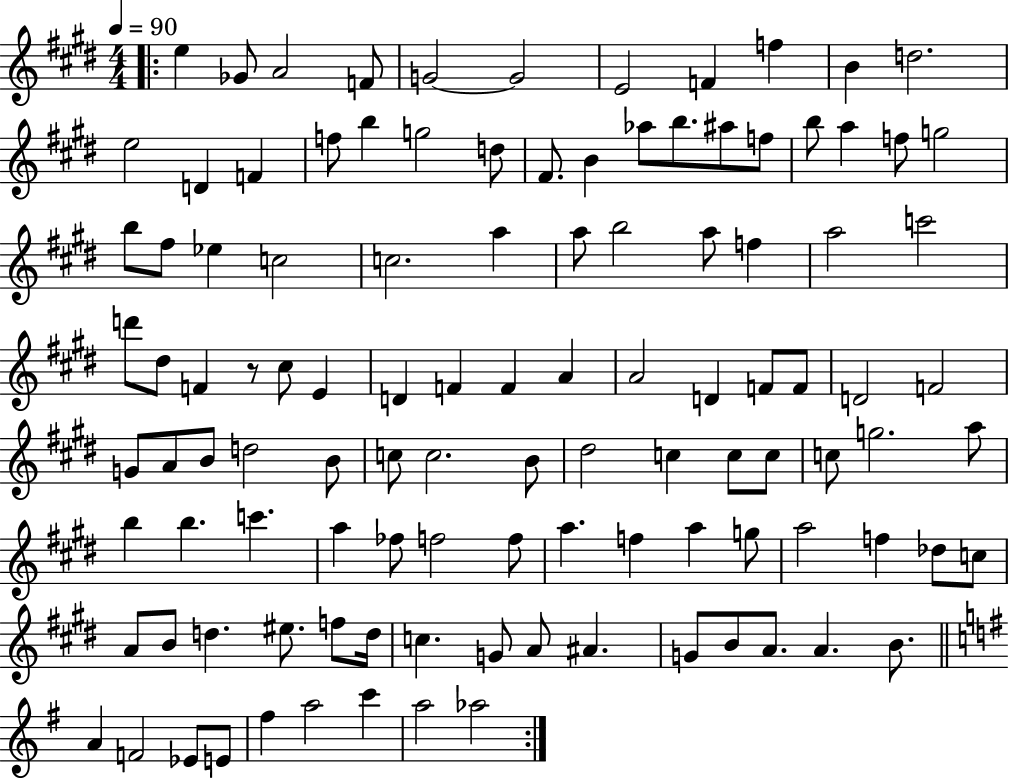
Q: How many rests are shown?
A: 1